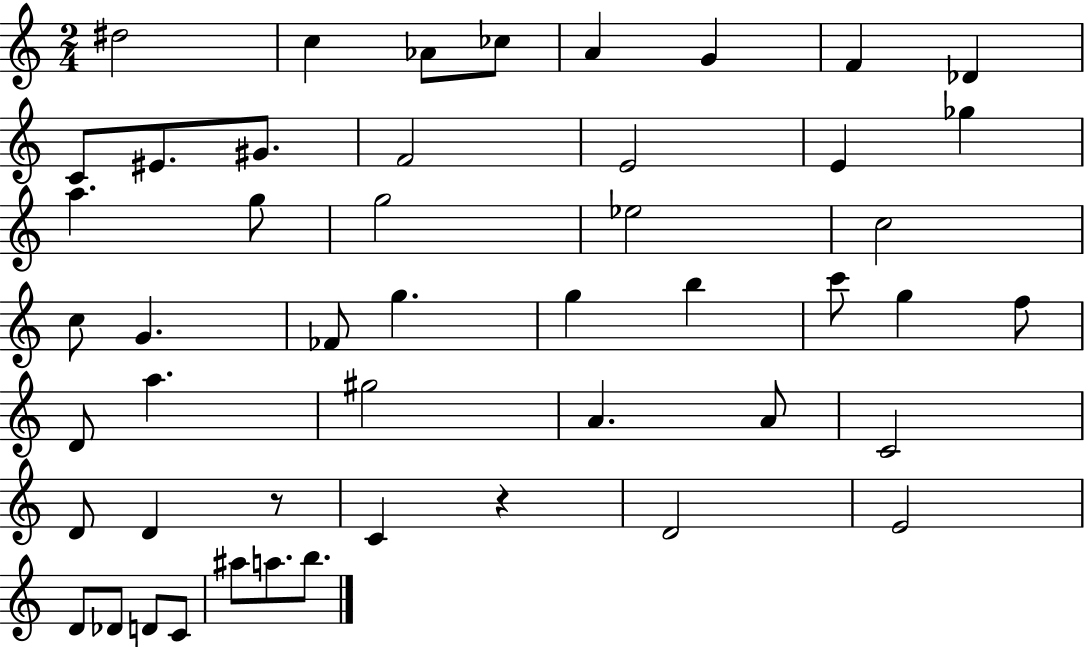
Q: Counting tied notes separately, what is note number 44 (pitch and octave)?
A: C4